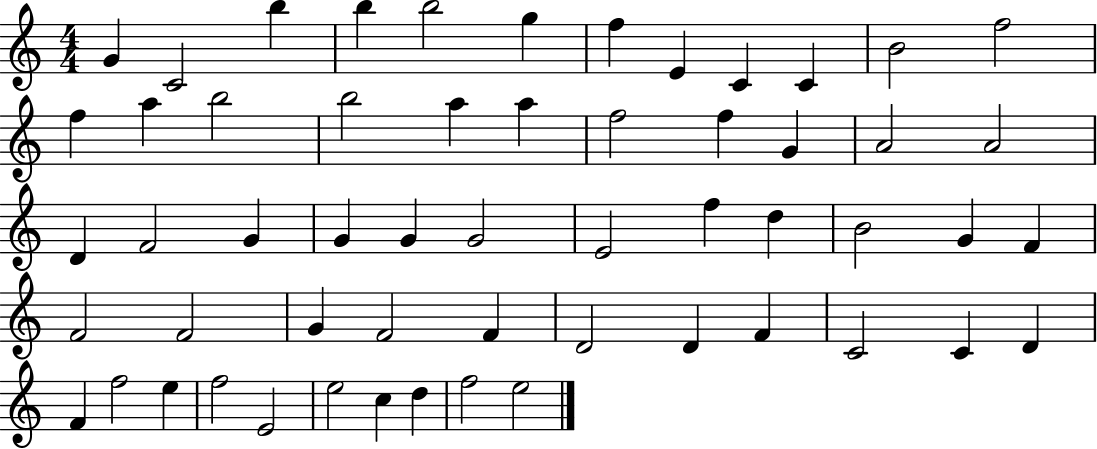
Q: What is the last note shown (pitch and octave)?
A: E5